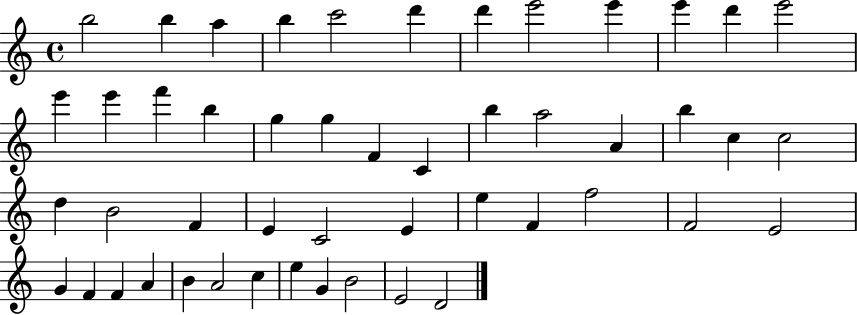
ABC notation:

X:1
T:
M:C
L:1/8
K:C
b4 b2 a2 | b2 c'4 d'2 | d'2 e'4 e'2 | e'2 d'2 e'4 |
e'2 e'2 f'2 b2 | g2 g2 F2 C2 | b2 a4 A2 | b2 c2 c4 |
d2 B4 F2 | E2 C4 E2 | e2 F2 f4 | F4 E4 |
G2 F2 F2 A2 | B2 A4 c2 | e2 G2 B4 | E4 D4 |]